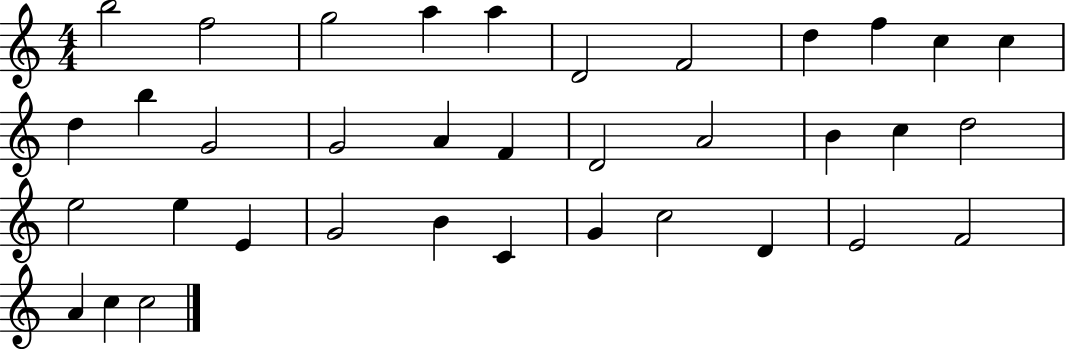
X:1
T:
M:4/4
L:1/8
K:C
b4 f4 | g4 a2 a2 | D4 F4 | d2 f2 c2 c2 |
d2 b2 G4 | G4 A2 F2 | D4 A4 | B2 c2 d4 |
e4 e2 E2 | G4 B2 C2 | G2 c4 D2 | E4 F4 |
A2 c2 c4 |]